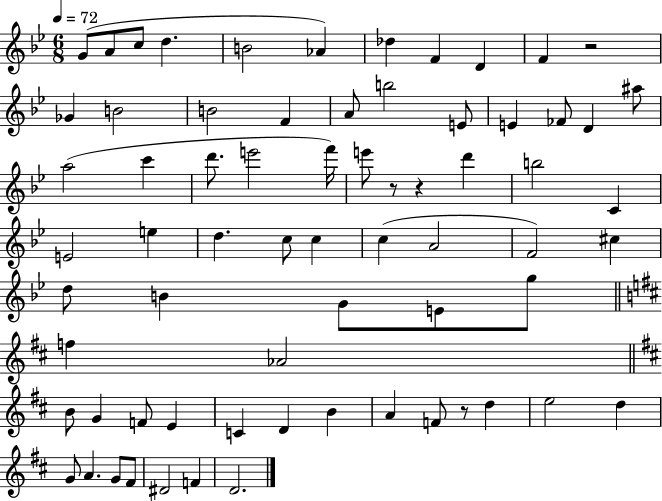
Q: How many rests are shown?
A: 4